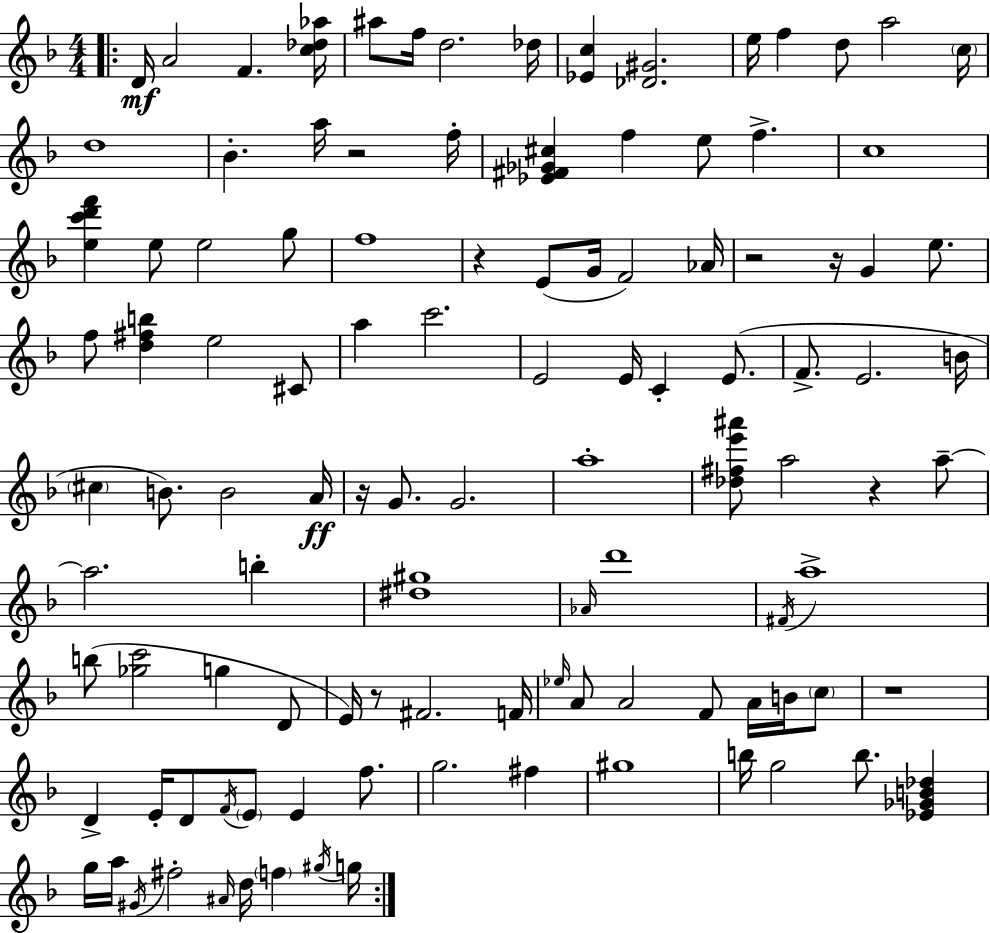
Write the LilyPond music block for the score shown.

{
  \clef treble
  \numericTimeSignature
  \time 4/4
  \key f \major
  \repeat volta 2 { \bar ".|:" d'16\mf a'2 f'4. <c'' des'' aes''>16 | ais''8 f''16 d''2. des''16 | <ees' c''>4 <des' gis'>2. | e''16 f''4 d''8 a''2 \parenthesize c''16 | \break d''1 | bes'4.-. a''16 r2 f''16-. | <ees' fis' ges' cis''>4 f''4 e''8 f''4.-> | c''1 | \break <e'' c''' d''' f'''>4 e''8 e''2 g''8 | f''1 | r4 e'8( g'16 f'2) aes'16 | r2 r16 g'4 e''8. | \break f''8 <d'' fis'' b''>4 e''2 cis'8 | a''4 c'''2. | e'2 e'16 c'4-. e'8.( | f'8.-> e'2. b'16 | \break \parenthesize cis''4 b'8.) b'2 a'16\ff | r16 g'8. g'2. | a''1-. | <des'' fis'' e''' ais'''>8 a''2 r4 a''8--~ | \break a''2. b''4-. | <dis'' gis''>1 | \grace { aes'16 } d'''1 | \acciaccatura { fis'16 } a''1-> | \break b''8( <ges'' c'''>2 g''4 d'8 | e'16) r8 fis'2. f'16 | \grace { ees''16 } a'8 a'2 f'8 a'16 b'16 \parenthesize c''8 | r1 | \break d'4-> e'16-. d'8 \acciaccatura { f'16 } \parenthesize e'8 e'4 f''8. | g''2. fis''4 | gis''1 | b''16 g''2 b''8. <ees' ges' b' des''>4 | \break g''16 a''16 \acciaccatura { gis'16 } fis''2-. \grace { ais'16 } d''16 \parenthesize f''4 \acciaccatura { gis''16 } g''16 | }
}